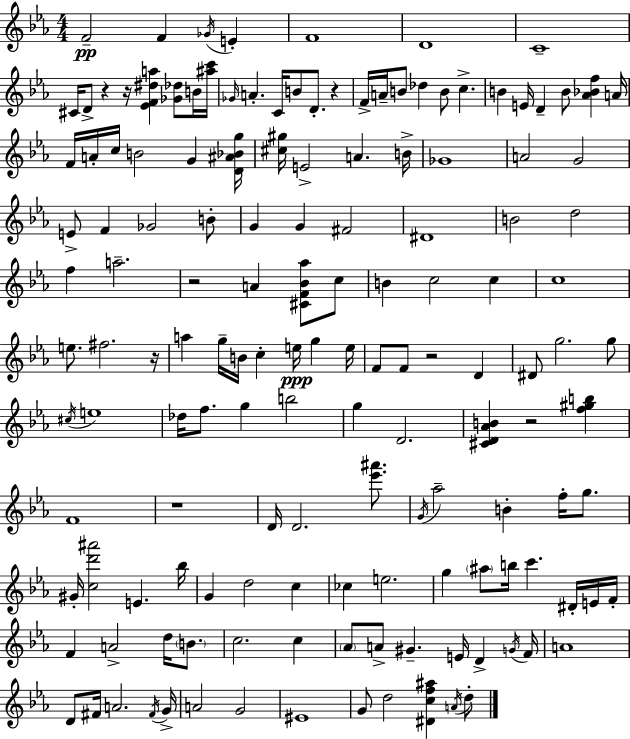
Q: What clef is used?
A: treble